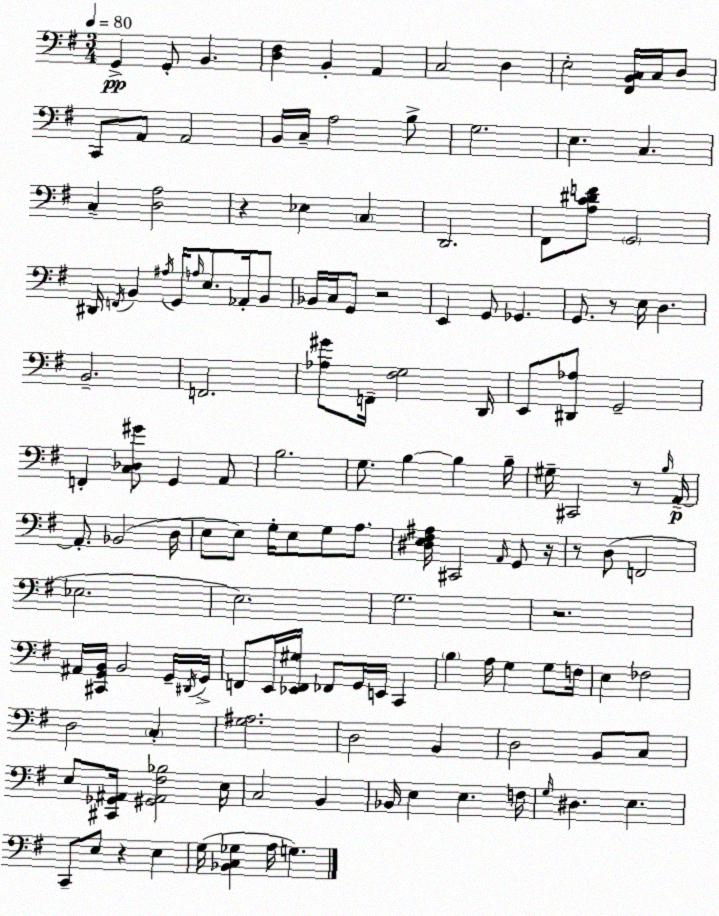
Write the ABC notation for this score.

X:1
T:
M:3/4
L:1/8
Q:1/4=80
K:G clef=bass
!pp!!accent!G,,2 .G,, B,,3 | [D,F,]2 .B,,2 A,,2 | C,4 D,2 | .E,4 [F,,B,,C,]/2 C,/2 D, |
C,, A,, A,,4 | B,,/2 !tenuto!C,/2 A,4 !accent!B, | G,6 | E,3 C,3 |
!tenuto!C,2 [D,A,]4 | z2 _E,2 C,2 | D,,6 | F,, [A,C^D=F] G,,4 |
^D,,/2 {/=F,,/2} B,,2 {/^A,/2} G,,/2 {=A,/2} E,3/2 ._A,,/2 B,, | _B,,/2 C,/2 G,, z4 | E,,2 G,, _G,,3 | G,,3/2 z E,/2 D,3 |
!tenuto!B,,6 | =F,,6 | [_A,^G] !tenuto!=F,,/2 [^F,=G,]4 D,,/2 | E,, [^D,,_A,] !tenuto!G,,4 |
.=F,,2 [C,_D,^G] =G,,2 A,, | B,6 | G,3/2 B,2- B,2 !tenuto!B,/2 | !tenuto!^G,/2 ^C,,4 z {B,/2} !p!!tenuto!A,,/2- |
.A,,3/2 (_B,,4 D,/2 | E, E,) .G,/2 E, G, A,3/2 | [^D,E,F,^A,]/2 ^C,,4 {=A,,/2} G,, z/2 | z (D, =F,,4 |
_E,6 | E,6) | G,6 | z6 |
^A,,/2 [^C,,G,,B,,]/2 B,,4 !tenuto!G,,/2 {/^D,,/2} !accent!G,,/2 | =F,, E,,/2 [_E,,=F,,^G,]/2 _F,, =G,,/2 =E,,/2 C,,2 | B,2 A,/2 G,2 G, =F,/2 | E,2 _F,4 |
D,4 .C,2 | [G,^A,]6 | D,4 B,,2 | D,4 B,, C, |
E, [^C,,_G,,^A,,]/2 [^G,,^A,,F,_B,]4 E,/2 | C,4 B,,2 | _B,,/2 E,2 E,3 =F,/2 | {G,/2} ^D,3 E,3 |
!tenuto!C,, E, z2 E,2 | (G,/2 [_B,,C,_G,]2 A,/2 =G,3) |]